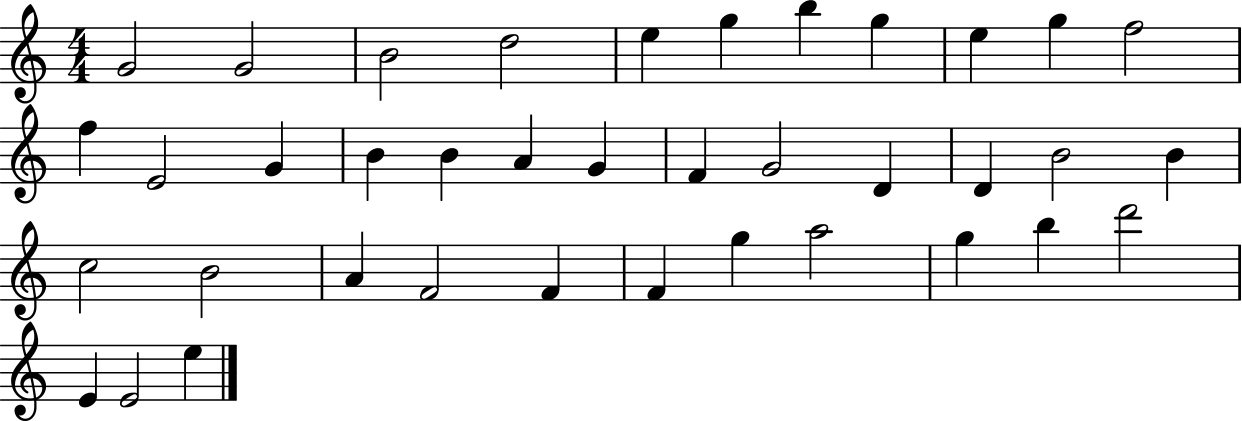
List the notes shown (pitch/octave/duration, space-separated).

G4/h G4/h B4/h D5/h E5/q G5/q B5/q G5/q E5/q G5/q F5/h F5/q E4/h G4/q B4/q B4/q A4/q G4/q F4/q G4/h D4/q D4/q B4/h B4/q C5/h B4/h A4/q F4/h F4/q F4/q G5/q A5/h G5/q B5/q D6/h E4/q E4/h E5/q